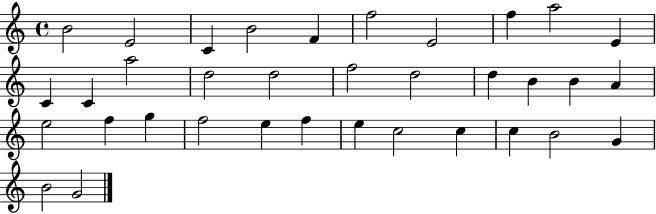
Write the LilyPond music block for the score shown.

{
  \clef treble
  \time 4/4
  \defaultTimeSignature
  \key c \major
  b'2 e'2 | c'4 b'2 f'4 | f''2 e'2 | f''4 a''2 e'4 | \break c'4 c'4 a''2 | d''2 d''2 | f''2 d''2 | d''4 b'4 b'4 a'4 | \break e''2 f''4 g''4 | f''2 e''4 f''4 | e''4 c''2 c''4 | c''4 b'2 g'4 | \break b'2 g'2 | \bar "|."
}